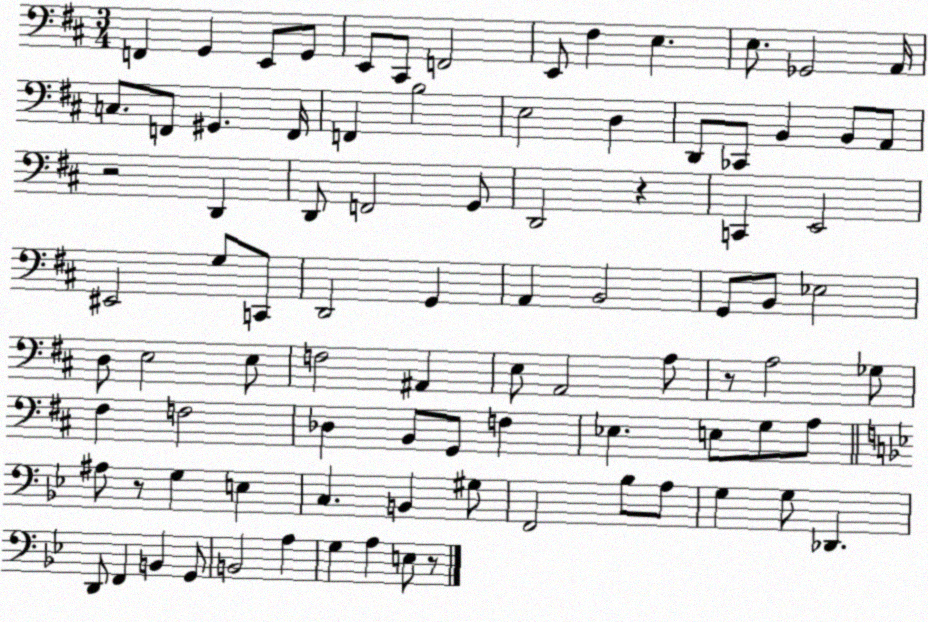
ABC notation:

X:1
T:
M:3/4
L:1/8
K:D clef=bass
=F,,2 G,,2 E,, G,, | E,, C,, =F,,4 | E,, F,2 E,3 | E,3/2 _G,,4 A,,/2 |
=C,3/2 =F,, ^G,,3 =F,,/2 | =F,,2 B,4 | E,4 D,2 | D,, _C,, B,,2 B,, A,, |
z4 D,,2 | D,, =F,,4 G,, | D,,4 z2 | =C,,2 E,,4 |
^E,,4 G, =C,, | D,,4 G,,2 | A,,2 B,,4 | G,, B,, _E,4 |
D, E,4 E, | =F,4 ^A,,2 | E, A,,4 A, | z A,4 _G, |
F,2 =F,4 | _D,2 B,, G,, =F,2 | _E,3 =E, G, A, ||
K:Gm clef=bass
^A, z G,2 =E,2 | C,3 =B,,2 ^G, | F,,4 B, A, | G,2 G, _D,,3 |
D,, F,,2 =B,,2 G,, | =B,,4 A,2 | G,2 A,2 =E, z |]